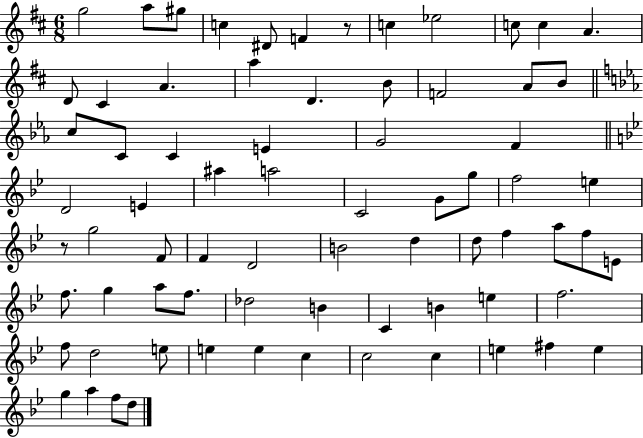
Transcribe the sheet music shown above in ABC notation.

X:1
T:
M:6/8
L:1/8
K:D
g4 a ^g | =c2 ^D =F2 z | =c2 _e4 | =c =c2 A3 |
D C2 A3 | a2 D3 B | =F4 A B ||
K:Eb
c C C2 =E2 | G4 F2 ||
K:Gm
D4 =E2 | ^a2 =a4 | C4 G g | f4 =e2 |
z g4 F | F2 D4 | =B4 d2 | d f2 a f =E |
f3/2 g2 a f3/2 | _d4 =B2 | C2 =B2 =e2 | f6 |
f d4 =e | =e2 =e2 c2 | c4 c2 | =e2 ^f2 =e2 |
g2 a2 f d |]